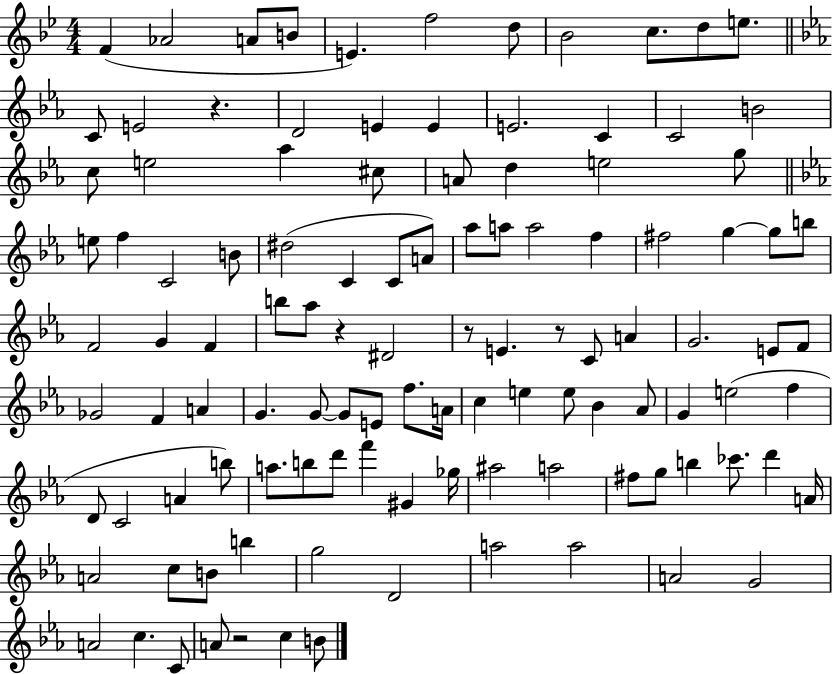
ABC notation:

X:1
T:
M:4/4
L:1/8
K:Bb
(F2 _A4 =A =B | =E3) f4 d | B4 c3/2 d =e3/2 ||
K:Eb
C =E4 z3 | D4 =E2 =E2 | =E6 C2 | C4 =B4 |
c =e4 a2 ^c | =A d2 =e4 g ||
K:Eb
=e f2 C4 =B | (^d4 C2 C =A) | a =a =a4 f2 | ^f4 g2- g =b |
F4 G2 F2 | =b a z2 ^D4 | z =E3 z C =A2 | G6 =E F |
_G4 F2 =A2 | G3 G- G =E f3/2 =A/2 | c2 =e2 =e B2 A | G2 (=e4 f2 |
D C4 =A2 =b) | =a3/2 =b d' f'2 ^G2 _g/2 | ^a4 =a4 | ^f g =b2 _c'3/2 d'2 =A/2 |
=A4 c =B =b2 | g4 D4 | =a4 =a4 | =A4 G4 |
=A4 c3 C | =A z4 c2 =B |]